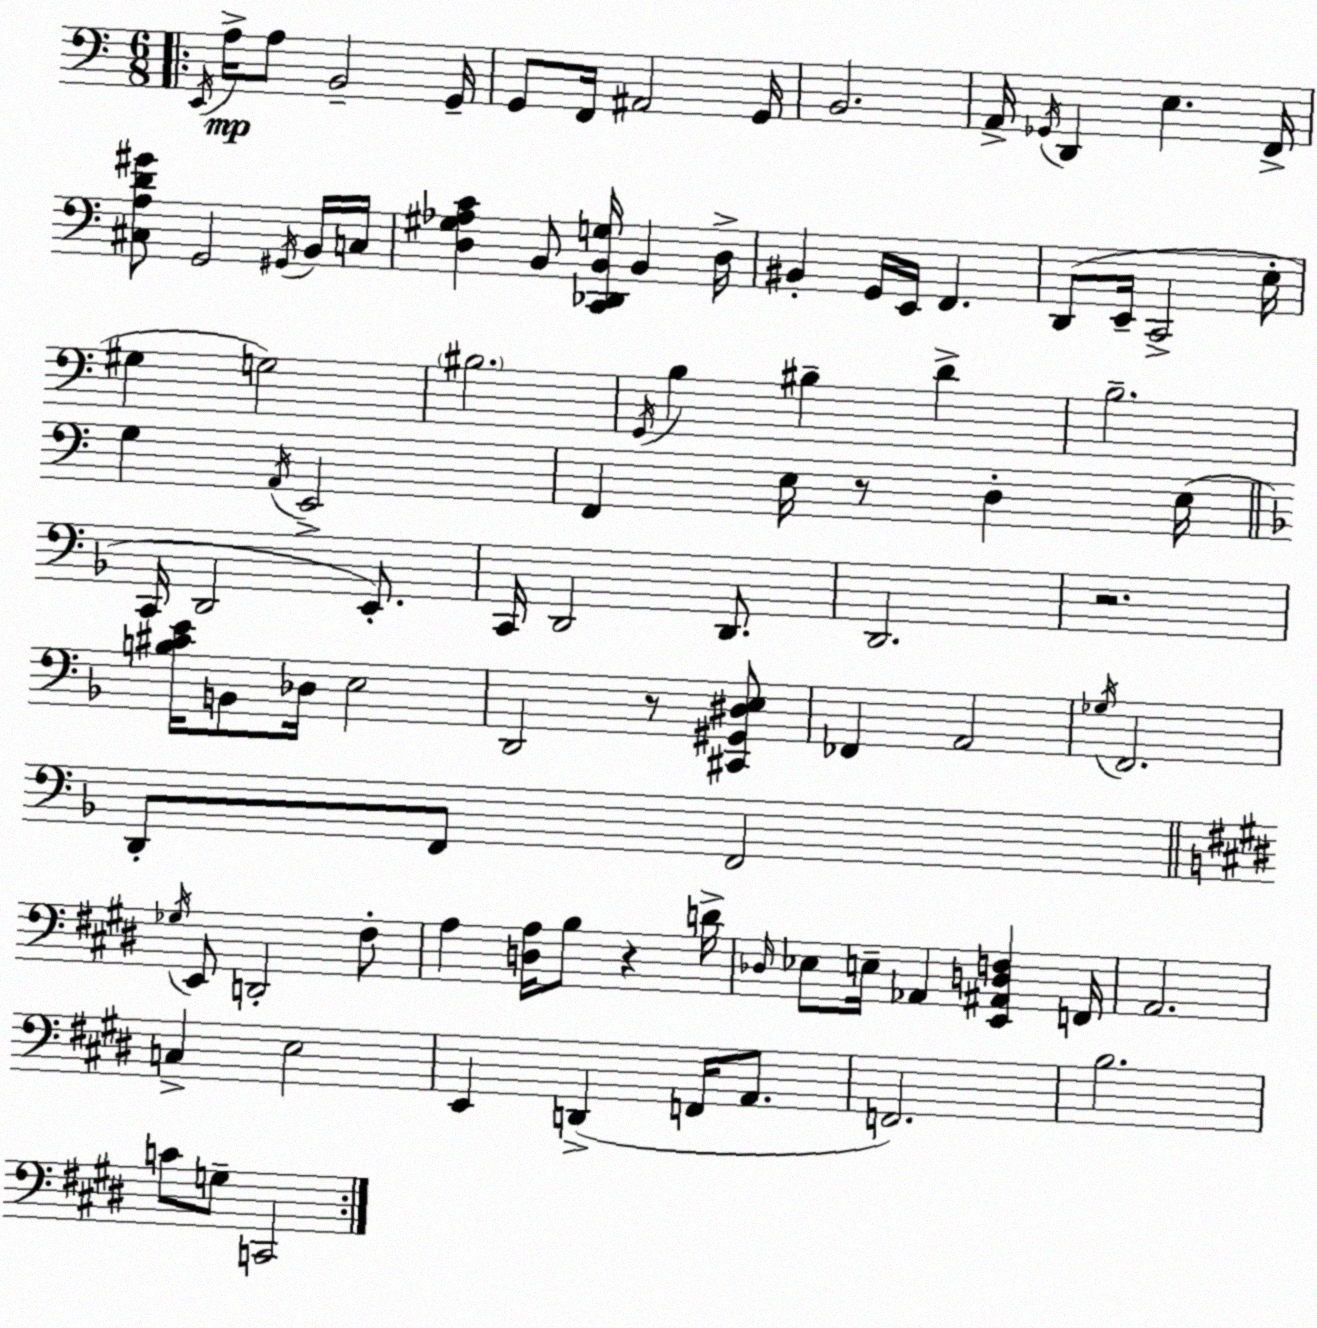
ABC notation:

X:1
T:
M:6/8
L:1/8
K:Am clef=bass
|: {/E,,/2} !mp!!accent!A,/2 A, !tenuto!B,,4 !tenuto!G,,/2 | G,, F,,/2 ^A,,4 G,,/2 | B,,6 | !accent!A,,/2 {/_G,,/2} D,,2 E,3 !accent!F,,/2 |
[^C,A,D^G] =G,,4 {/^G,,/2} B,,/2 =C,/2 | [D,^G,_A,C]2 B,, [C,,_D,,B,,=G,]/2 B,,2 !accent!=D,/2 | .^B,,2 G,,/2 E,,/2 F,,3 | (D,, !tenuto!E,,/2 !accent!C,,4 .E,/2 |
^G,2 =G,4) | ^B,6 | {/G,,/2} B,2 !tenuto!^B,2 !accent!D2 | !tenuto!B,6 |
G,2 {/A,,/2} !accent!E,,4 | F,,2 E,/2 z .D,2 (E,/2 ||
K:Dm clef=bass
C,,/2 D,,4 .E,,3/2) | C,,/2 D,,4 D,,3/2 | D,,6 | z6 |
[=B,^CE]/2 =B,, _D,/2 E,4 | D,,4 z [^C,,^G,,^D,E,] | _F,,2 A,,4 | {/_G,/2} F,,6 |
.D,, F,, F,,4 ||
K:E clef=bass
{/_G,/2} E,, .=D,,4 .F, | A,2 [=D,A,]/2 B, z2 !accent!=D/2 | {_D,/2} _E, !tenuto!=E,/2 _A,,2 [=E,,^A,,=D,=F,]2 =F,,/2 | A,,6 |
!accent!=C,2 E,4 | E,,2 (!accent!=D,,2 =F,,/2 A,,3/2 | =F,,6) | B,6 |
=C !tenuto!=G, =C,,4 :|